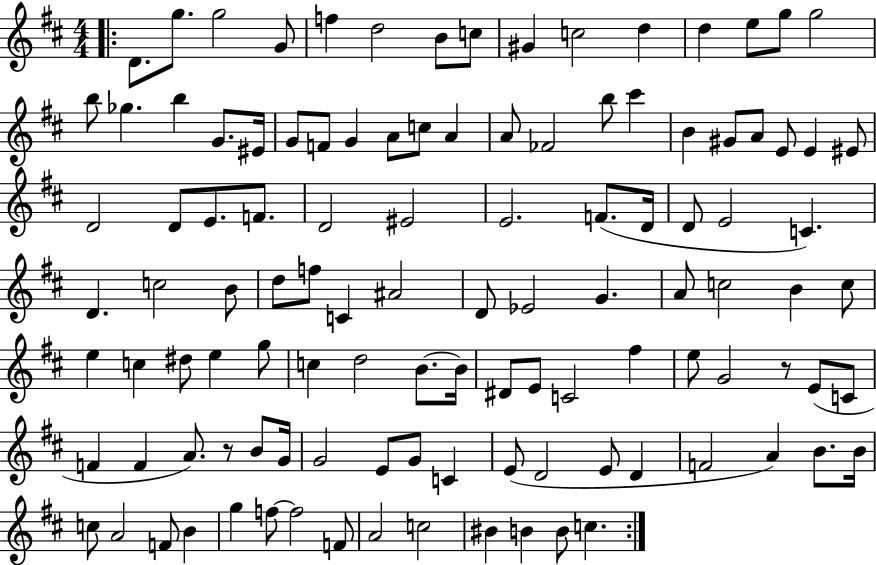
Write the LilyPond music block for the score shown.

{
  \clef treble
  \numericTimeSignature
  \time 4/4
  \key d \major
  \repeat volta 2 { \bar ".|:" d'8. g''8. g''2 g'8 | f''4 d''2 b'8 c''8 | gis'4 c''2 d''4 | d''4 e''8 g''8 g''2 | \break b''8 ges''4. b''4 g'8. eis'16 | g'8 f'8 g'4 a'8 c''8 a'4 | a'8 fes'2 b''8 cis'''4 | b'4 gis'8 a'8 e'8 e'4 eis'8 | \break d'2 d'8 e'8. f'8. | d'2 eis'2 | e'2. f'8.( d'16 | d'8 e'2 c'4.) | \break d'4. c''2 b'8 | d''8 f''8 c'4 ais'2 | d'8 ees'2 g'4. | a'8 c''2 b'4 c''8 | \break e''4 c''4 dis''8 e''4 g''8 | c''4 d''2 b'8.~ b'16 | dis'8 e'8 c'2 fis''4 | e''8 g'2 r8 e'8( c'8 | \break f'4 f'4 a'8.) r8 b'8 g'16 | g'2 e'8 g'8 c'4 | e'8( d'2 e'8 d'4 | f'2 a'4) b'8. b'16 | \break c''8 a'2 f'8 b'4 | g''4 f''8~ f''2 f'8 | a'2 c''2 | bis'4 b'4 b'8 c''4. | \break }
}